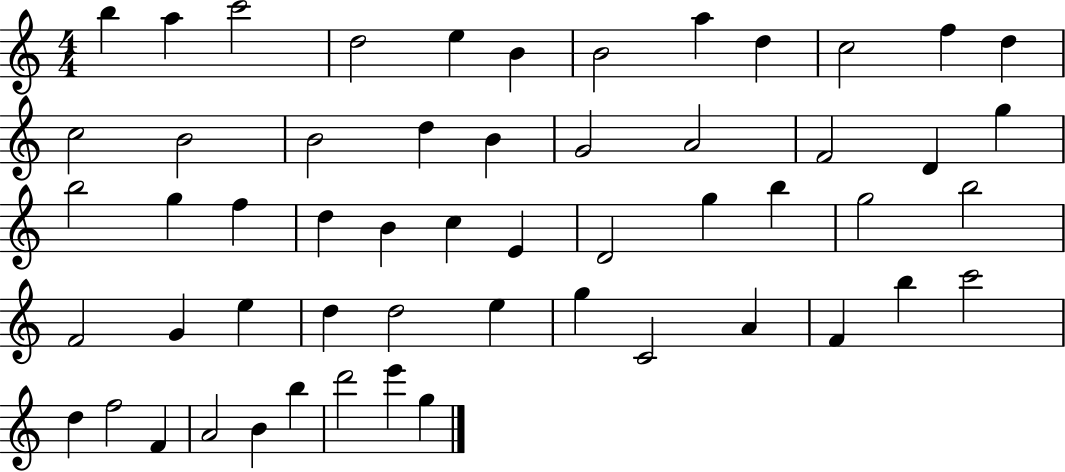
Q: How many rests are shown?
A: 0